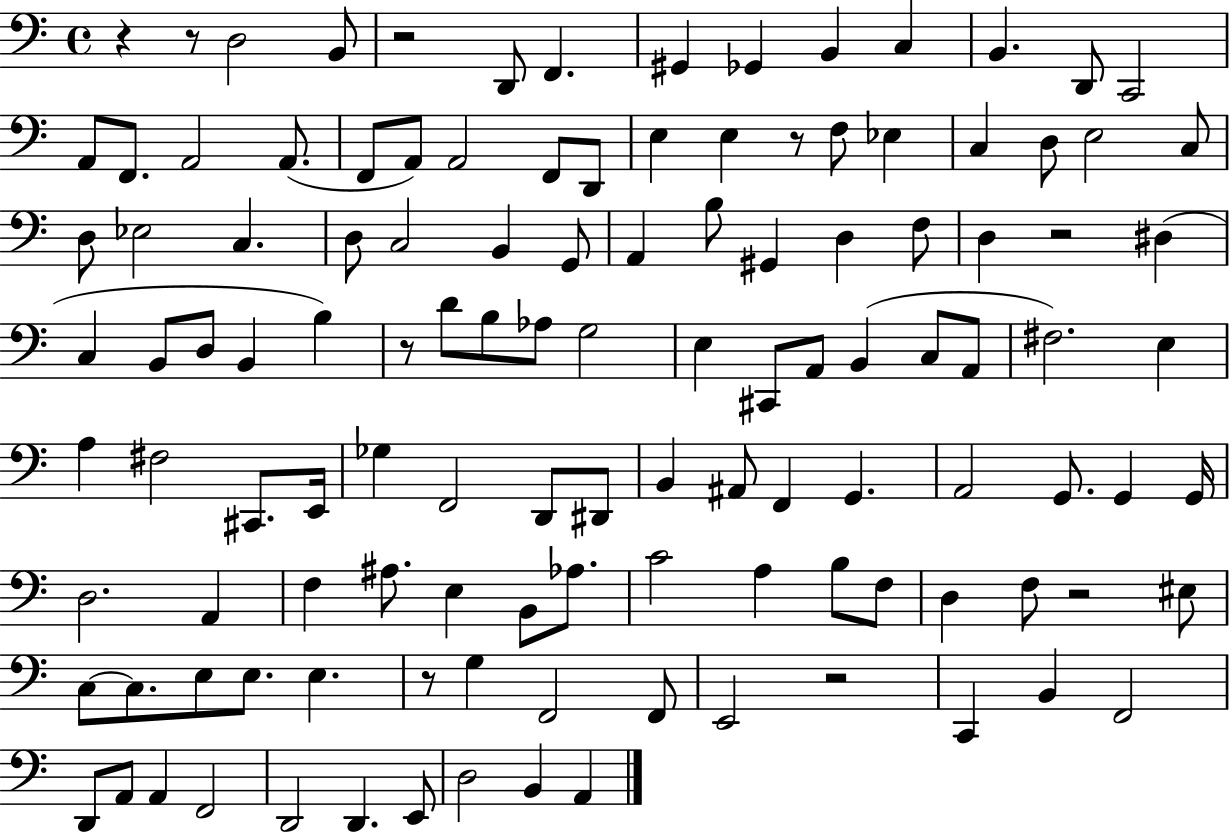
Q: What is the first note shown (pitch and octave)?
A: D3